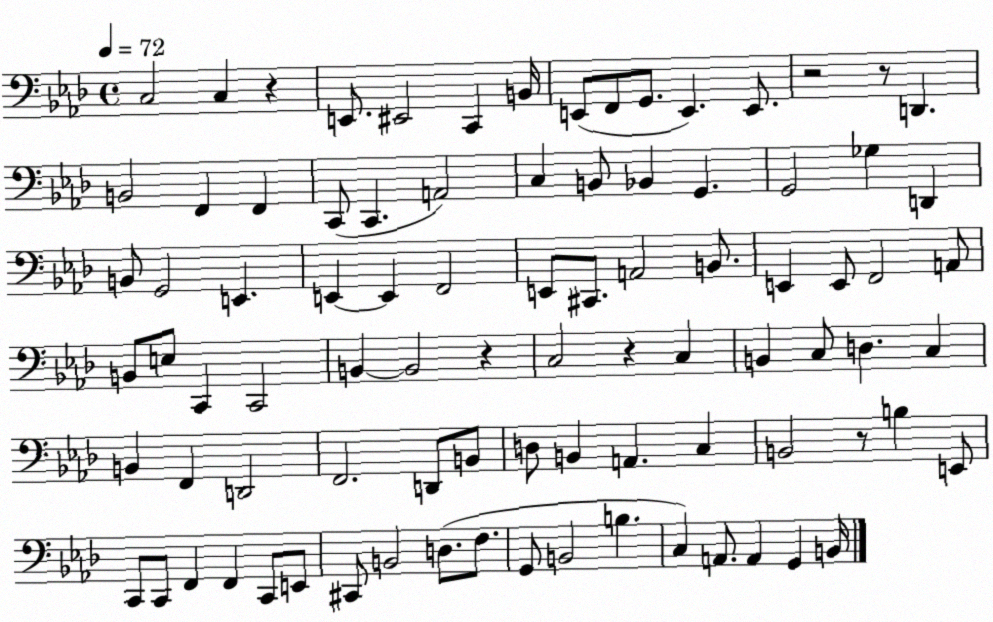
X:1
T:
M:C
L:1/8
Q:1/4=72
K:Ab clef=bass
C,4 C,2 z2 | =E,,3/2 ^E,,4 C,,2 =B,,/2 | (=E,, F,, G,,3/2 =E,,3) =E,,3/2 | z4 z =D,,3 |
=B,,4 F,,2 F,,2 | (C,, C,,3 =A,,4) | C,2 =B,, _B,,2 G,,3 | G,,4 _G,2 =D,,2 |
=B,, G,,4 =E,,3 | =E,,2- =E,,2 F,,4 | =E,, ^C,,3/2 =A,,4 =B,,3/2 | =E,,2 =E,, F,,4 =A,, |
=B,, =E, C,,2 C,,4 | =B,,2- =B,,4 z2 | C,4 z2 C,2 | =B,,2 C, =D,3 C,2 |
=B,,2 F,,2 =D,,4 | F,,6 =D,, =B,, | =D, =B,,2 =A,,3 C,2 | =B,,4 z =B,2 =E,, |
C,, C,, F,,2 F,,2 C,, =E,, | ^C,, =B,,4 (=D,3/2 F,3/2 | G,, =B,,4 =B,3 | C,2) =A,,3/2 =A,,2 G,,2 =B,,/2 |]